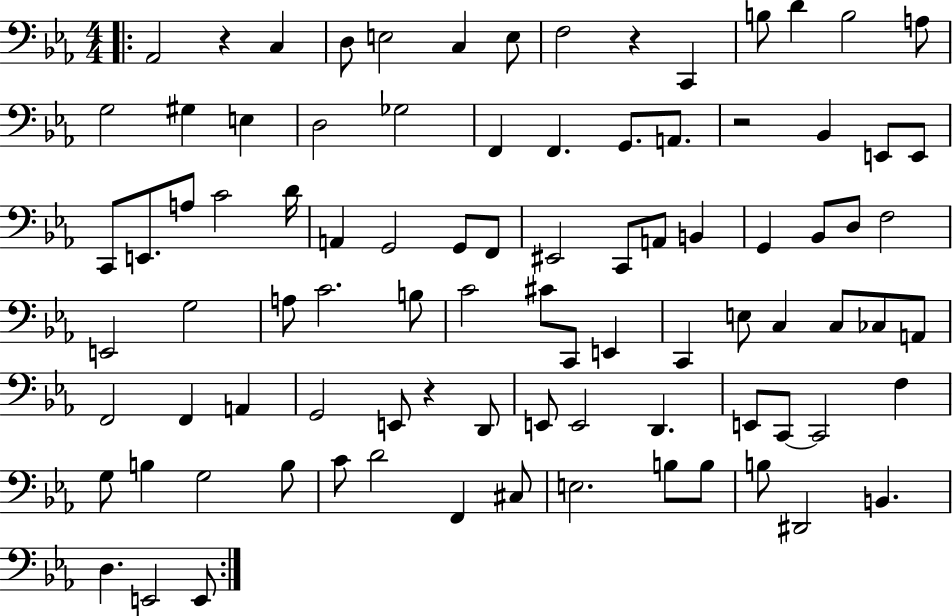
Ab2/h R/q C3/q D3/e E3/h C3/q E3/e F3/h R/q C2/q B3/e D4/q B3/h A3/e G3/h G#3/q E3/q D3/h Gb3/h F2/q F2/q. G2/e. A2/e. R/h Bb2/q E2/e E2/e C2/e E2/e. A3/e C4/h D4/s A2/q G2/h G2/e F2/e E#2/h C2/e A2/e B2/q G2/q Bb2/e D3/e F3/h E2/h G3/h A3/e C4/h. B3/e C4/h C#4/e C2/e E2/q C2/q E3/e C3/q C3/e Cb3/e A2/e F2/h F2/q A2/q G2/h E2/e R/q D2/e E2/e E2/h D2/q. E2/e C2/e C2/h F3/q G3/e B3/q G3/h B3/e C4/e D4/h F2/q C#3/e E3/h. B3/e B3/e B3/e D#2/h B2/q. D3/q. E2/h E2/e